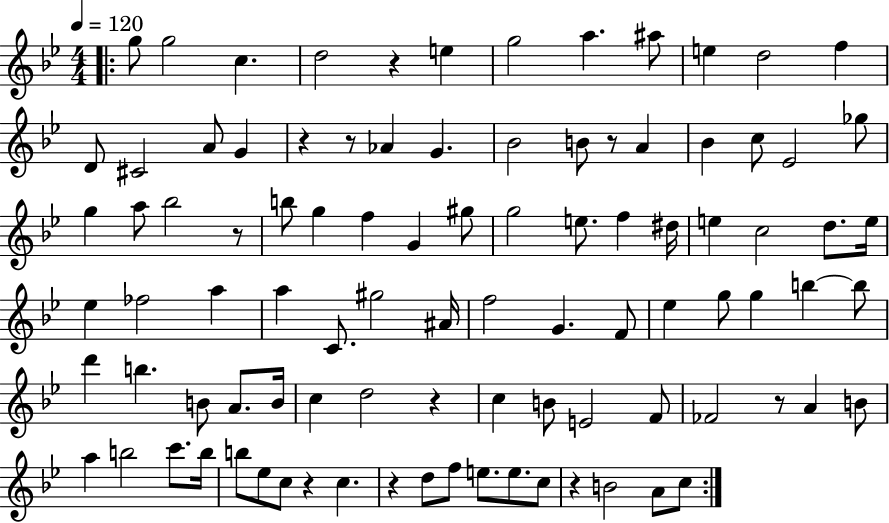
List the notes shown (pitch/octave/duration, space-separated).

G5/e G5/h C5/q. D5/h R/q E5/q G5/h A5/q. A#5/e E5/q D5/h F5/q D4/e C#4/h A4/e G4/q R/q R/e Ab4/q G4/q. Bb4/h B4/e R/e A4/q Bb4/q C5/e Eb4/h Gb5/e G5/q A5/e Bb5/h R/e B5/e G5/q F5/q G4/q G#5/e G5/h E5/e. F5/q D#5/s E5/q C5/h D5/e. E5/s Eb5/q Fb5/h A5/q A5/q C4/e. G#5/h A#4/s F5/h G4/q. F4/e Eb5/q G5/e G5/q B5/q B5/e D6/q B5/q. B4/e A4/e. B4/s C5/q D5/h R/q C5/q B4/e E4/h F4/e Fb4/h R/e A4/q B4/e A5/q B5/h C6/e. B5/s B5/e Eb5/e C5/e R/q C5/q. R/q D5/e F5/e E5/e. E5/e. C5/e R/q B4/h A4/e C5/e